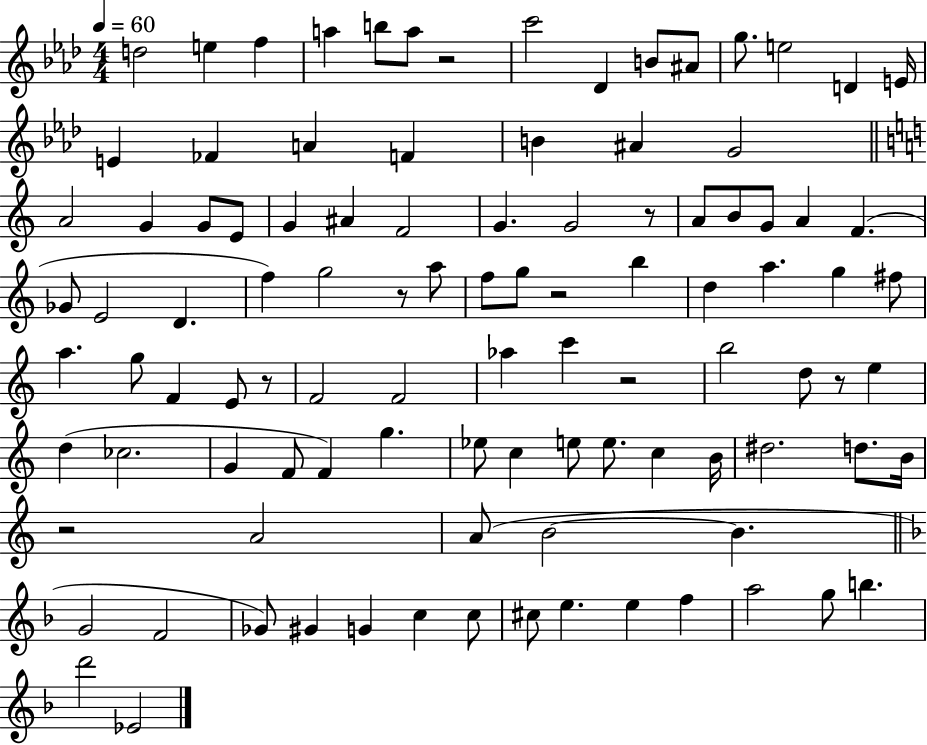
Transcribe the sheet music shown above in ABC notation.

X:1
T:
M:4/4
L:1/8
Q:1/4=60
K:Ab
=d4 =e2 f2 | =a2 =b =a z4 | c'4 D2 =B ^A | g3/2 =e4 =D2 =E/2 |
=E2 _F2 =A2 =F2 | =B2 ^A2 G4 ||
K:Am
A4 G2 G E | G2 ^A2 F4 | G3 G4 z | A B G A2 (F3 |
_G E4 D3 | f2) g4 z a | f g z4 b2 | d2 a3 g2 ^f |
a3 g F2 E z | F4 F4 | _a2 c'2 z4 | b4 d z e2 |
(d2 _c6 | G2 F F2) g3 | _e c2 =e =e3/2 c2 B/2 | ^d6 =d3/2 B/2 |
z4 A4 | (A B4- B3 ||
K:F
G4 F4 | _G) ^G2 =G2 c2 c | ^c e3 e2 f2 | a4 g =b3 |
d'4 _E4 |]